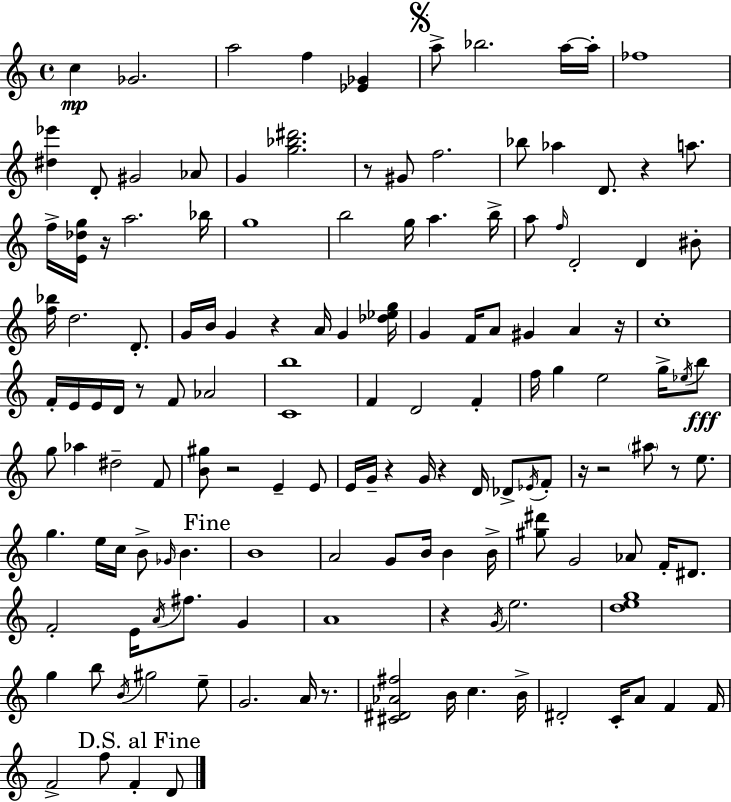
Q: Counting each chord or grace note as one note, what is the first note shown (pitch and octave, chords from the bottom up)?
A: C5